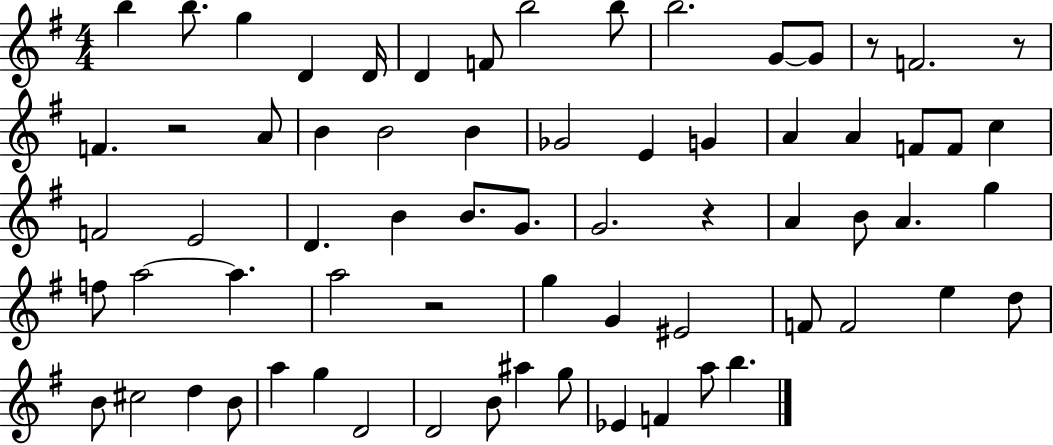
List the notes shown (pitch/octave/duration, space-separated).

B5/q B5/e. G5/q D4/q D4/s D4/q F4/e B5/h B5/e B5/h. G4/e G4/e R/e F4/h. R/e F4/q. R/h A4/e B4/q B4/h B4/q Gb4/h E4/q G4/q A4/q A4/q F4/e F4/e C5/q F4/h E4/h D4/q. B4/q B4/e. G4/e. G4/h. R/q A4/q B4/e A4/q. G5/q F5/e A5/h A5/q. A5/h R/h G5/q G4/q E#4/h F4/e F4/h E5/q D5/e B4/e C#5/h D5/q B4/e A5/q G5/q D4/h D4/h B4/e A#5/q G5/e Eb4/q F4/q A5/e B5/q.